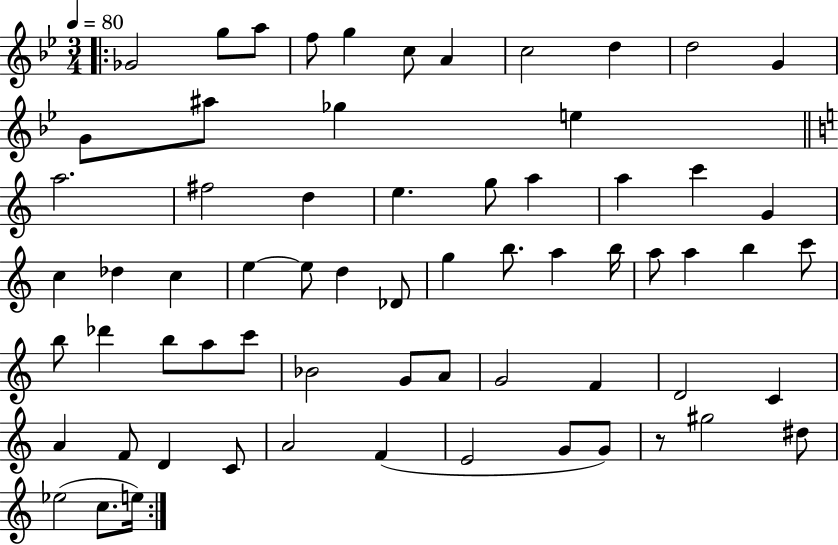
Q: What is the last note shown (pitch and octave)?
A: E5